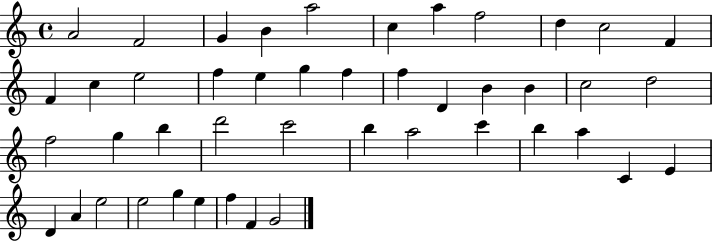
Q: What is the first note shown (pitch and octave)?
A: A4